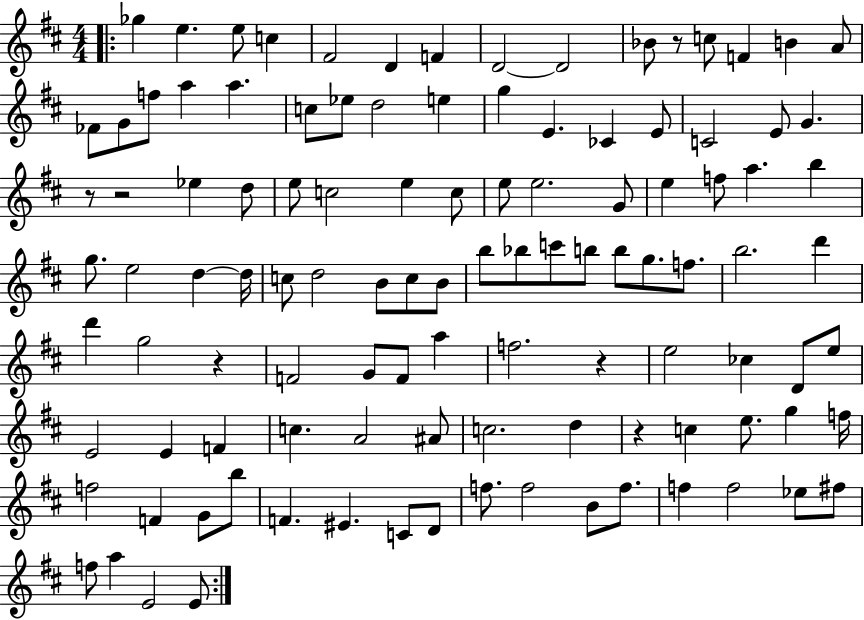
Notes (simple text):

Gb5/q E5/q. E5/e C5/q F#4/h D4/q F4/q D4/h D4/h Bb4/e R/e C5/e F4/q B4/q A4/e Fb4/e G4/e F5/e A5/q A5/q. C5/e Eb5/e D5/h E5/q G5/q E4/q. Cb4/q E4/e C4/h E4/e G4/q. R/e R/h Eb5/q D5/e E5/e C5/h E5/q C5/e E5/e E5/h. G4/e E5/q F5/e A5/q. B5/q G5/e. E5/h D5/q D5/s C5/e D5/h B4/e C5/e B4/e B5/e Bb5/e C6/e B5/e B5/e G5/e. F5/e. B5/h. D6/q D6/q G5/h R/q F4/h G4/e F4/e A5/q F5/h. R/q E5/h Cb5/q D4/e E5/e E4/h E4/q F4/q C5/q. A4/h A#4/e C5/h. D5/q R/q C5/q E5/e. G5/q F5/s F5/h F4/q G4/e B5/e F4/q. E#4/q. C4/e D4/e F5/e. F5/h B4/e F5/e. F5/q F5/h Eb5/e F#5/e F5/e A5/q E4/h E4/e